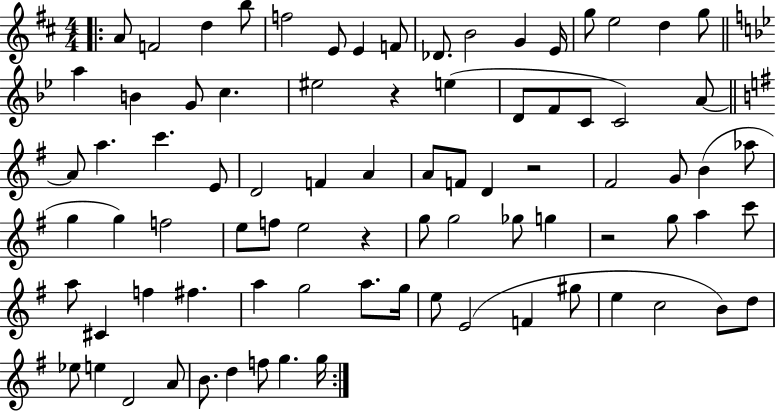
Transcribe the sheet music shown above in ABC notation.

X:1
T:
M:4/4
L:1/8
K:D
|: A =F4 d2 b | =f4 E E2 =F | _D3/2 B4 G2 E/2 | g e4 d2 g ||
K:Bb
a2 =B2 G c3 | ^e4 z2 (=e2 | D F C C4) A- ||
K:G
A a3 c'3 E | D4 =F2 A2 | A =F D2 z4 | F4 G (B2 _a |
g2 g2) =f4 | e =f e4 z2 | g g4 _g =g2 | z4 g a2 c' |
a ^C2 =f2 ^f3 | a2 g4 a3/2 g/2 | e (E4 =F2 ^g | e2 c4 B) d |
_e =e2 D4 A | B3/2 d2 =f g3 g/2 :|